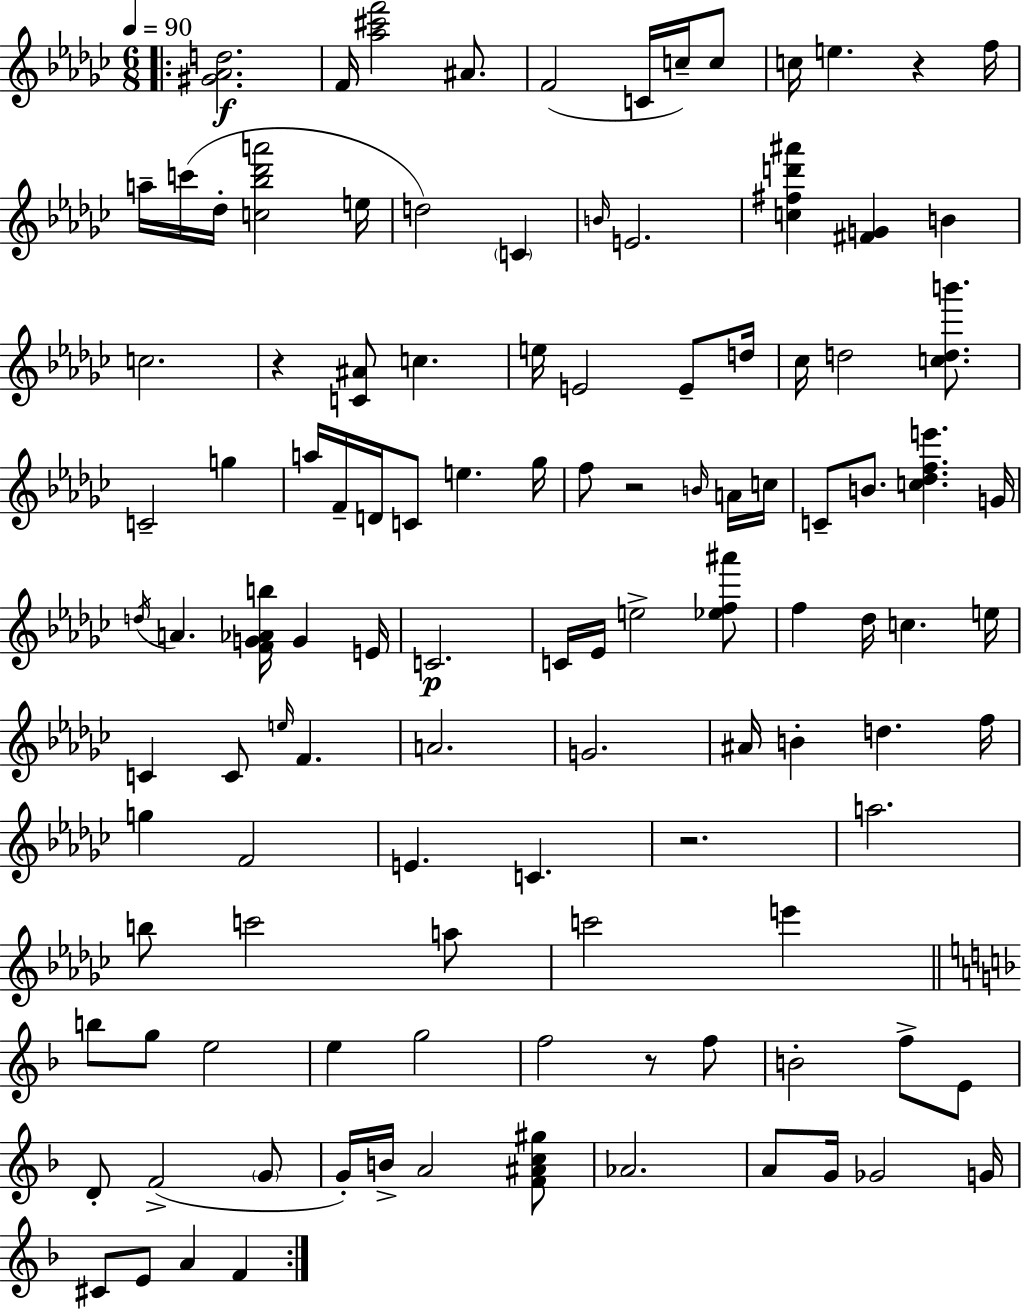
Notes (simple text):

[G#4,Ab4,D5]/h. F4/s [Ab5,C#6,F6]/h A#4/e. F4/h C4/s C5/s C5/e C5/s E5/q. R/q F5/s A5/s C6/s Db5/s [C5,Bb5,Db6,A6]/h E5/s D5/h C4/q {B4/s} E4/h. [C5,F#5,D6,A#6]/q [F#4,G4]/q B4/q C5/h. R/q [C4,A#4]/e C5/q. E5/s E4/h E4/e D5/s Cb5/s D5/h [C5,D5,B6]/e. C4/h G5/q A5/s F4/s D4/s C4/e E5/q. Gb5/s F5/e R/h {B4/s} A4/s C5/s C4/e B4/e. [C5,Db5,F5,E6]/q. G4/s {D5/s} A4/q. [F4,G4,Ab4,B5]/s G4/q E4/s C4/h. C4/s Eb4/s E5/h [Eb5,F5,A#6]/e F5/q Db5/s C5/q. E5/s C4/q C4/e {E5/s} F4/q. A4/h. G4/h. A#4/s B4/q D5/q. F5/s G5/q F4/h E4/q. C4/q. R/h. A5/h. B5/e C6/h A5/e C6/h E6/q B5/e G5/e E5/h E5/q G5/h F5/h R/e F5/e B4/h F5/e E4/e D4/e F4/h G4/e G4/s B4/s A4/h [F4,A#4,C5,G#5]/e Ab4/h. A4/e G4/s Gb4/h G4/s C#4/e E4/e A4/q F4/q